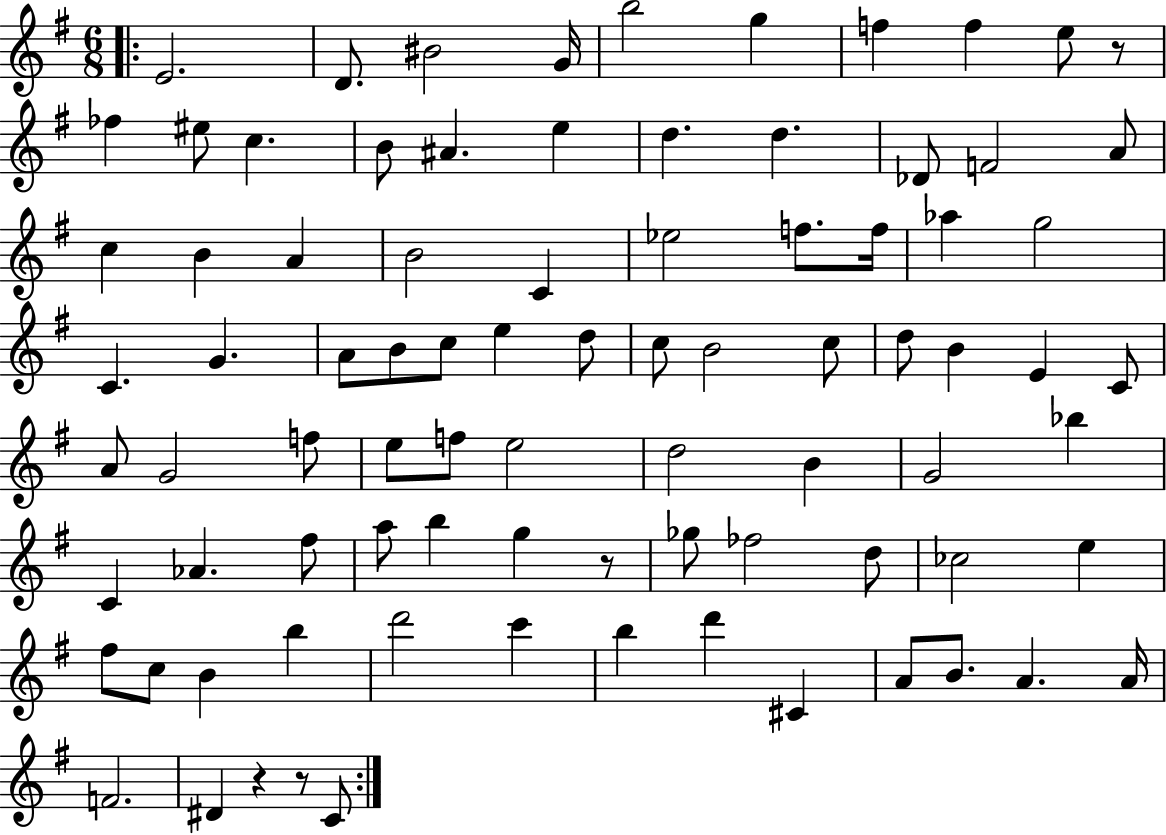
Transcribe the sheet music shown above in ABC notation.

X:1
T:
M:6/8
L:1/8
K:G
|: E6 | D3/2 ^B4 G/2 | b4 g2 | =f2 =f2 e z |
_f2 ^e c3 | B ^A3 e2 | d3 d3 | _D =F4 A |
c2 B2 A2 | B4 C2 | _e4 =f3/2 =f/2 | _a2 g4 |
C3 G3 | A B c e2 d | c B4 c | d B2 E2 C |
A G4 =f | e =f e4 | d4 B2 | G4 _b2 |
C2 _A3 f | a b2 g2 z | _g _f4 d | _c4 e2 |
f c B2 b2 | d'4 c'2 | b2 d'2 ^C2 | A B3/2 A3 A/2 |
=F6 | ^D2 z2 z C :|